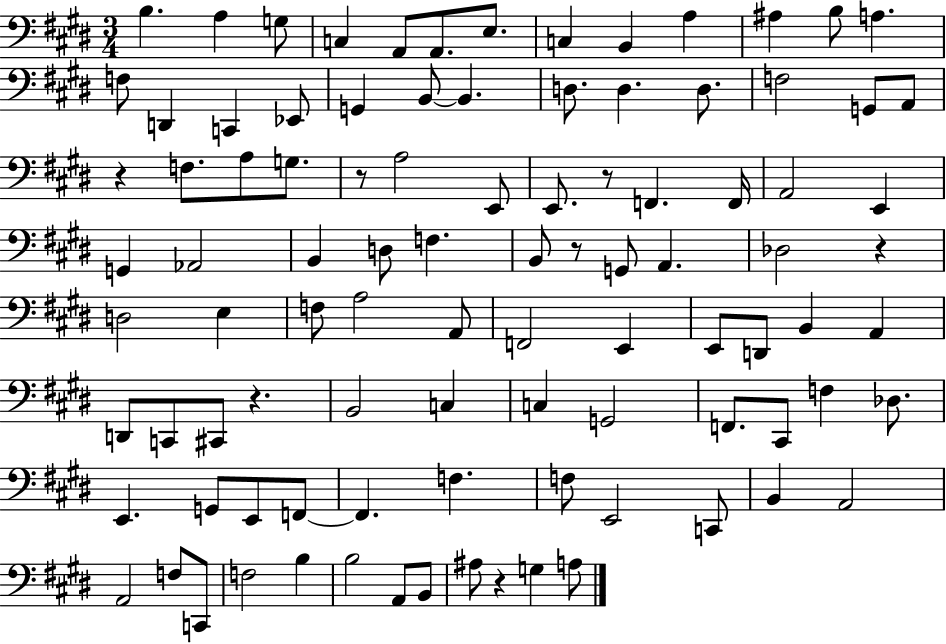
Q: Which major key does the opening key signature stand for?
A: E major